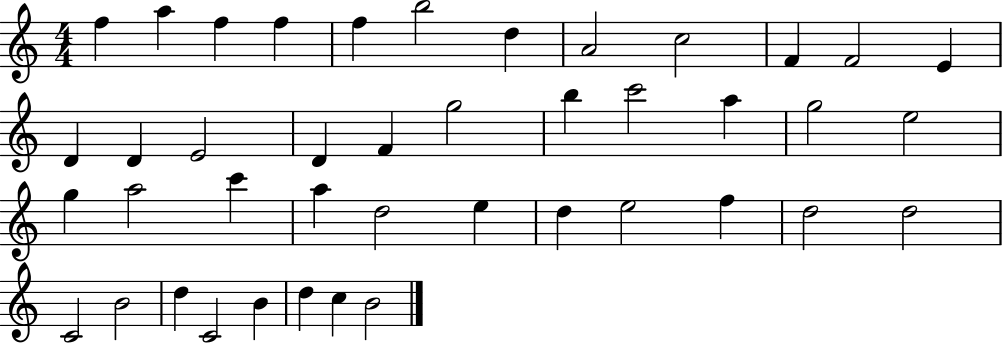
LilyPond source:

{
  \clef treble
  \numericTimeSignature
  \time 4/4
  \key c \major
  f''4 a''4 f''4 f''4 | f''4 b''2 d''4 | a'2 c''2 | f'4 f'2 e'4 | \break d'4 d'4 e'2 | d'4 f'4 g''2 | b''4 c'''2 a''4 | g''2 e''2 | \break g''4 a''2 c'''4 | a''4 d''2 e''4 | d''4 e''2 f''4 | d''2 d''2 | \break c'2 b'2 | d''4 c'2 b'4 | d''4 c''4 b'2 | \bar "|."
}